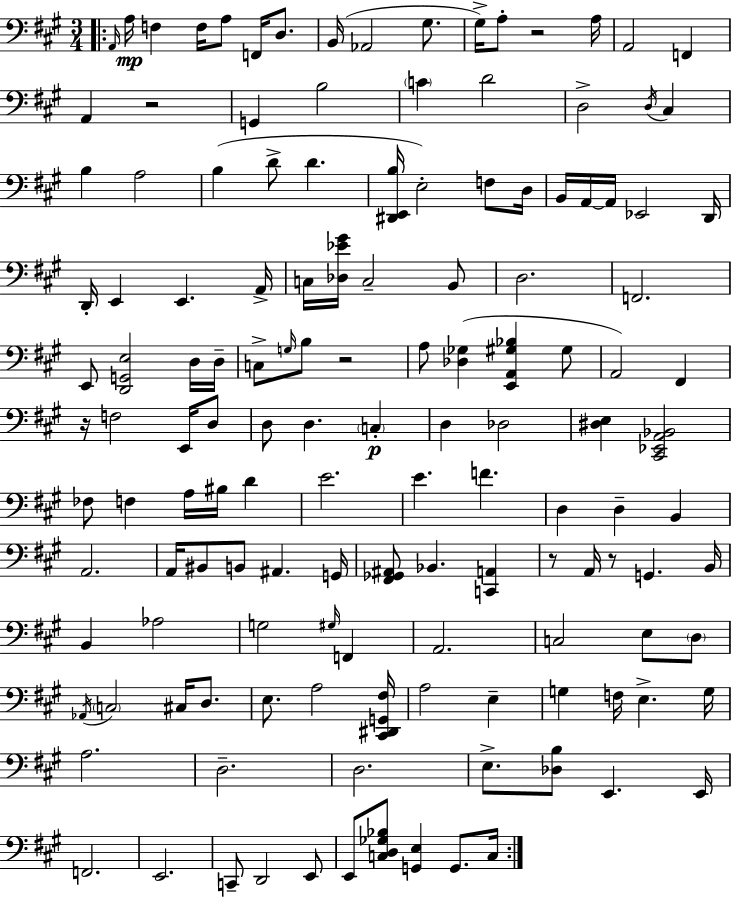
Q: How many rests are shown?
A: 6